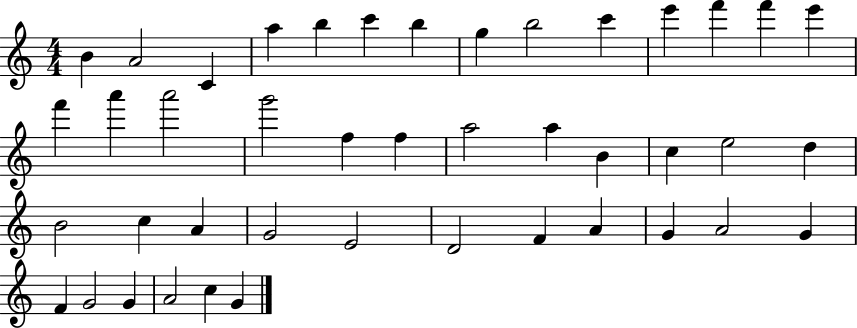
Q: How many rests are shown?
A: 0